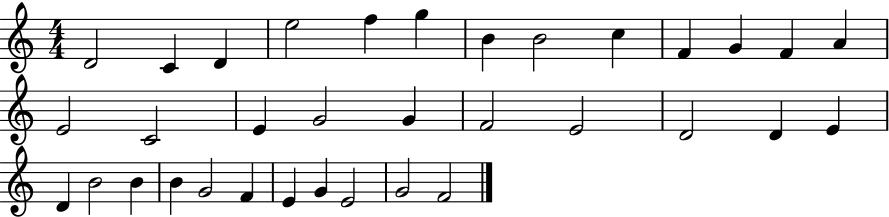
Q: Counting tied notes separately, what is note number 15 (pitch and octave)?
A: C4